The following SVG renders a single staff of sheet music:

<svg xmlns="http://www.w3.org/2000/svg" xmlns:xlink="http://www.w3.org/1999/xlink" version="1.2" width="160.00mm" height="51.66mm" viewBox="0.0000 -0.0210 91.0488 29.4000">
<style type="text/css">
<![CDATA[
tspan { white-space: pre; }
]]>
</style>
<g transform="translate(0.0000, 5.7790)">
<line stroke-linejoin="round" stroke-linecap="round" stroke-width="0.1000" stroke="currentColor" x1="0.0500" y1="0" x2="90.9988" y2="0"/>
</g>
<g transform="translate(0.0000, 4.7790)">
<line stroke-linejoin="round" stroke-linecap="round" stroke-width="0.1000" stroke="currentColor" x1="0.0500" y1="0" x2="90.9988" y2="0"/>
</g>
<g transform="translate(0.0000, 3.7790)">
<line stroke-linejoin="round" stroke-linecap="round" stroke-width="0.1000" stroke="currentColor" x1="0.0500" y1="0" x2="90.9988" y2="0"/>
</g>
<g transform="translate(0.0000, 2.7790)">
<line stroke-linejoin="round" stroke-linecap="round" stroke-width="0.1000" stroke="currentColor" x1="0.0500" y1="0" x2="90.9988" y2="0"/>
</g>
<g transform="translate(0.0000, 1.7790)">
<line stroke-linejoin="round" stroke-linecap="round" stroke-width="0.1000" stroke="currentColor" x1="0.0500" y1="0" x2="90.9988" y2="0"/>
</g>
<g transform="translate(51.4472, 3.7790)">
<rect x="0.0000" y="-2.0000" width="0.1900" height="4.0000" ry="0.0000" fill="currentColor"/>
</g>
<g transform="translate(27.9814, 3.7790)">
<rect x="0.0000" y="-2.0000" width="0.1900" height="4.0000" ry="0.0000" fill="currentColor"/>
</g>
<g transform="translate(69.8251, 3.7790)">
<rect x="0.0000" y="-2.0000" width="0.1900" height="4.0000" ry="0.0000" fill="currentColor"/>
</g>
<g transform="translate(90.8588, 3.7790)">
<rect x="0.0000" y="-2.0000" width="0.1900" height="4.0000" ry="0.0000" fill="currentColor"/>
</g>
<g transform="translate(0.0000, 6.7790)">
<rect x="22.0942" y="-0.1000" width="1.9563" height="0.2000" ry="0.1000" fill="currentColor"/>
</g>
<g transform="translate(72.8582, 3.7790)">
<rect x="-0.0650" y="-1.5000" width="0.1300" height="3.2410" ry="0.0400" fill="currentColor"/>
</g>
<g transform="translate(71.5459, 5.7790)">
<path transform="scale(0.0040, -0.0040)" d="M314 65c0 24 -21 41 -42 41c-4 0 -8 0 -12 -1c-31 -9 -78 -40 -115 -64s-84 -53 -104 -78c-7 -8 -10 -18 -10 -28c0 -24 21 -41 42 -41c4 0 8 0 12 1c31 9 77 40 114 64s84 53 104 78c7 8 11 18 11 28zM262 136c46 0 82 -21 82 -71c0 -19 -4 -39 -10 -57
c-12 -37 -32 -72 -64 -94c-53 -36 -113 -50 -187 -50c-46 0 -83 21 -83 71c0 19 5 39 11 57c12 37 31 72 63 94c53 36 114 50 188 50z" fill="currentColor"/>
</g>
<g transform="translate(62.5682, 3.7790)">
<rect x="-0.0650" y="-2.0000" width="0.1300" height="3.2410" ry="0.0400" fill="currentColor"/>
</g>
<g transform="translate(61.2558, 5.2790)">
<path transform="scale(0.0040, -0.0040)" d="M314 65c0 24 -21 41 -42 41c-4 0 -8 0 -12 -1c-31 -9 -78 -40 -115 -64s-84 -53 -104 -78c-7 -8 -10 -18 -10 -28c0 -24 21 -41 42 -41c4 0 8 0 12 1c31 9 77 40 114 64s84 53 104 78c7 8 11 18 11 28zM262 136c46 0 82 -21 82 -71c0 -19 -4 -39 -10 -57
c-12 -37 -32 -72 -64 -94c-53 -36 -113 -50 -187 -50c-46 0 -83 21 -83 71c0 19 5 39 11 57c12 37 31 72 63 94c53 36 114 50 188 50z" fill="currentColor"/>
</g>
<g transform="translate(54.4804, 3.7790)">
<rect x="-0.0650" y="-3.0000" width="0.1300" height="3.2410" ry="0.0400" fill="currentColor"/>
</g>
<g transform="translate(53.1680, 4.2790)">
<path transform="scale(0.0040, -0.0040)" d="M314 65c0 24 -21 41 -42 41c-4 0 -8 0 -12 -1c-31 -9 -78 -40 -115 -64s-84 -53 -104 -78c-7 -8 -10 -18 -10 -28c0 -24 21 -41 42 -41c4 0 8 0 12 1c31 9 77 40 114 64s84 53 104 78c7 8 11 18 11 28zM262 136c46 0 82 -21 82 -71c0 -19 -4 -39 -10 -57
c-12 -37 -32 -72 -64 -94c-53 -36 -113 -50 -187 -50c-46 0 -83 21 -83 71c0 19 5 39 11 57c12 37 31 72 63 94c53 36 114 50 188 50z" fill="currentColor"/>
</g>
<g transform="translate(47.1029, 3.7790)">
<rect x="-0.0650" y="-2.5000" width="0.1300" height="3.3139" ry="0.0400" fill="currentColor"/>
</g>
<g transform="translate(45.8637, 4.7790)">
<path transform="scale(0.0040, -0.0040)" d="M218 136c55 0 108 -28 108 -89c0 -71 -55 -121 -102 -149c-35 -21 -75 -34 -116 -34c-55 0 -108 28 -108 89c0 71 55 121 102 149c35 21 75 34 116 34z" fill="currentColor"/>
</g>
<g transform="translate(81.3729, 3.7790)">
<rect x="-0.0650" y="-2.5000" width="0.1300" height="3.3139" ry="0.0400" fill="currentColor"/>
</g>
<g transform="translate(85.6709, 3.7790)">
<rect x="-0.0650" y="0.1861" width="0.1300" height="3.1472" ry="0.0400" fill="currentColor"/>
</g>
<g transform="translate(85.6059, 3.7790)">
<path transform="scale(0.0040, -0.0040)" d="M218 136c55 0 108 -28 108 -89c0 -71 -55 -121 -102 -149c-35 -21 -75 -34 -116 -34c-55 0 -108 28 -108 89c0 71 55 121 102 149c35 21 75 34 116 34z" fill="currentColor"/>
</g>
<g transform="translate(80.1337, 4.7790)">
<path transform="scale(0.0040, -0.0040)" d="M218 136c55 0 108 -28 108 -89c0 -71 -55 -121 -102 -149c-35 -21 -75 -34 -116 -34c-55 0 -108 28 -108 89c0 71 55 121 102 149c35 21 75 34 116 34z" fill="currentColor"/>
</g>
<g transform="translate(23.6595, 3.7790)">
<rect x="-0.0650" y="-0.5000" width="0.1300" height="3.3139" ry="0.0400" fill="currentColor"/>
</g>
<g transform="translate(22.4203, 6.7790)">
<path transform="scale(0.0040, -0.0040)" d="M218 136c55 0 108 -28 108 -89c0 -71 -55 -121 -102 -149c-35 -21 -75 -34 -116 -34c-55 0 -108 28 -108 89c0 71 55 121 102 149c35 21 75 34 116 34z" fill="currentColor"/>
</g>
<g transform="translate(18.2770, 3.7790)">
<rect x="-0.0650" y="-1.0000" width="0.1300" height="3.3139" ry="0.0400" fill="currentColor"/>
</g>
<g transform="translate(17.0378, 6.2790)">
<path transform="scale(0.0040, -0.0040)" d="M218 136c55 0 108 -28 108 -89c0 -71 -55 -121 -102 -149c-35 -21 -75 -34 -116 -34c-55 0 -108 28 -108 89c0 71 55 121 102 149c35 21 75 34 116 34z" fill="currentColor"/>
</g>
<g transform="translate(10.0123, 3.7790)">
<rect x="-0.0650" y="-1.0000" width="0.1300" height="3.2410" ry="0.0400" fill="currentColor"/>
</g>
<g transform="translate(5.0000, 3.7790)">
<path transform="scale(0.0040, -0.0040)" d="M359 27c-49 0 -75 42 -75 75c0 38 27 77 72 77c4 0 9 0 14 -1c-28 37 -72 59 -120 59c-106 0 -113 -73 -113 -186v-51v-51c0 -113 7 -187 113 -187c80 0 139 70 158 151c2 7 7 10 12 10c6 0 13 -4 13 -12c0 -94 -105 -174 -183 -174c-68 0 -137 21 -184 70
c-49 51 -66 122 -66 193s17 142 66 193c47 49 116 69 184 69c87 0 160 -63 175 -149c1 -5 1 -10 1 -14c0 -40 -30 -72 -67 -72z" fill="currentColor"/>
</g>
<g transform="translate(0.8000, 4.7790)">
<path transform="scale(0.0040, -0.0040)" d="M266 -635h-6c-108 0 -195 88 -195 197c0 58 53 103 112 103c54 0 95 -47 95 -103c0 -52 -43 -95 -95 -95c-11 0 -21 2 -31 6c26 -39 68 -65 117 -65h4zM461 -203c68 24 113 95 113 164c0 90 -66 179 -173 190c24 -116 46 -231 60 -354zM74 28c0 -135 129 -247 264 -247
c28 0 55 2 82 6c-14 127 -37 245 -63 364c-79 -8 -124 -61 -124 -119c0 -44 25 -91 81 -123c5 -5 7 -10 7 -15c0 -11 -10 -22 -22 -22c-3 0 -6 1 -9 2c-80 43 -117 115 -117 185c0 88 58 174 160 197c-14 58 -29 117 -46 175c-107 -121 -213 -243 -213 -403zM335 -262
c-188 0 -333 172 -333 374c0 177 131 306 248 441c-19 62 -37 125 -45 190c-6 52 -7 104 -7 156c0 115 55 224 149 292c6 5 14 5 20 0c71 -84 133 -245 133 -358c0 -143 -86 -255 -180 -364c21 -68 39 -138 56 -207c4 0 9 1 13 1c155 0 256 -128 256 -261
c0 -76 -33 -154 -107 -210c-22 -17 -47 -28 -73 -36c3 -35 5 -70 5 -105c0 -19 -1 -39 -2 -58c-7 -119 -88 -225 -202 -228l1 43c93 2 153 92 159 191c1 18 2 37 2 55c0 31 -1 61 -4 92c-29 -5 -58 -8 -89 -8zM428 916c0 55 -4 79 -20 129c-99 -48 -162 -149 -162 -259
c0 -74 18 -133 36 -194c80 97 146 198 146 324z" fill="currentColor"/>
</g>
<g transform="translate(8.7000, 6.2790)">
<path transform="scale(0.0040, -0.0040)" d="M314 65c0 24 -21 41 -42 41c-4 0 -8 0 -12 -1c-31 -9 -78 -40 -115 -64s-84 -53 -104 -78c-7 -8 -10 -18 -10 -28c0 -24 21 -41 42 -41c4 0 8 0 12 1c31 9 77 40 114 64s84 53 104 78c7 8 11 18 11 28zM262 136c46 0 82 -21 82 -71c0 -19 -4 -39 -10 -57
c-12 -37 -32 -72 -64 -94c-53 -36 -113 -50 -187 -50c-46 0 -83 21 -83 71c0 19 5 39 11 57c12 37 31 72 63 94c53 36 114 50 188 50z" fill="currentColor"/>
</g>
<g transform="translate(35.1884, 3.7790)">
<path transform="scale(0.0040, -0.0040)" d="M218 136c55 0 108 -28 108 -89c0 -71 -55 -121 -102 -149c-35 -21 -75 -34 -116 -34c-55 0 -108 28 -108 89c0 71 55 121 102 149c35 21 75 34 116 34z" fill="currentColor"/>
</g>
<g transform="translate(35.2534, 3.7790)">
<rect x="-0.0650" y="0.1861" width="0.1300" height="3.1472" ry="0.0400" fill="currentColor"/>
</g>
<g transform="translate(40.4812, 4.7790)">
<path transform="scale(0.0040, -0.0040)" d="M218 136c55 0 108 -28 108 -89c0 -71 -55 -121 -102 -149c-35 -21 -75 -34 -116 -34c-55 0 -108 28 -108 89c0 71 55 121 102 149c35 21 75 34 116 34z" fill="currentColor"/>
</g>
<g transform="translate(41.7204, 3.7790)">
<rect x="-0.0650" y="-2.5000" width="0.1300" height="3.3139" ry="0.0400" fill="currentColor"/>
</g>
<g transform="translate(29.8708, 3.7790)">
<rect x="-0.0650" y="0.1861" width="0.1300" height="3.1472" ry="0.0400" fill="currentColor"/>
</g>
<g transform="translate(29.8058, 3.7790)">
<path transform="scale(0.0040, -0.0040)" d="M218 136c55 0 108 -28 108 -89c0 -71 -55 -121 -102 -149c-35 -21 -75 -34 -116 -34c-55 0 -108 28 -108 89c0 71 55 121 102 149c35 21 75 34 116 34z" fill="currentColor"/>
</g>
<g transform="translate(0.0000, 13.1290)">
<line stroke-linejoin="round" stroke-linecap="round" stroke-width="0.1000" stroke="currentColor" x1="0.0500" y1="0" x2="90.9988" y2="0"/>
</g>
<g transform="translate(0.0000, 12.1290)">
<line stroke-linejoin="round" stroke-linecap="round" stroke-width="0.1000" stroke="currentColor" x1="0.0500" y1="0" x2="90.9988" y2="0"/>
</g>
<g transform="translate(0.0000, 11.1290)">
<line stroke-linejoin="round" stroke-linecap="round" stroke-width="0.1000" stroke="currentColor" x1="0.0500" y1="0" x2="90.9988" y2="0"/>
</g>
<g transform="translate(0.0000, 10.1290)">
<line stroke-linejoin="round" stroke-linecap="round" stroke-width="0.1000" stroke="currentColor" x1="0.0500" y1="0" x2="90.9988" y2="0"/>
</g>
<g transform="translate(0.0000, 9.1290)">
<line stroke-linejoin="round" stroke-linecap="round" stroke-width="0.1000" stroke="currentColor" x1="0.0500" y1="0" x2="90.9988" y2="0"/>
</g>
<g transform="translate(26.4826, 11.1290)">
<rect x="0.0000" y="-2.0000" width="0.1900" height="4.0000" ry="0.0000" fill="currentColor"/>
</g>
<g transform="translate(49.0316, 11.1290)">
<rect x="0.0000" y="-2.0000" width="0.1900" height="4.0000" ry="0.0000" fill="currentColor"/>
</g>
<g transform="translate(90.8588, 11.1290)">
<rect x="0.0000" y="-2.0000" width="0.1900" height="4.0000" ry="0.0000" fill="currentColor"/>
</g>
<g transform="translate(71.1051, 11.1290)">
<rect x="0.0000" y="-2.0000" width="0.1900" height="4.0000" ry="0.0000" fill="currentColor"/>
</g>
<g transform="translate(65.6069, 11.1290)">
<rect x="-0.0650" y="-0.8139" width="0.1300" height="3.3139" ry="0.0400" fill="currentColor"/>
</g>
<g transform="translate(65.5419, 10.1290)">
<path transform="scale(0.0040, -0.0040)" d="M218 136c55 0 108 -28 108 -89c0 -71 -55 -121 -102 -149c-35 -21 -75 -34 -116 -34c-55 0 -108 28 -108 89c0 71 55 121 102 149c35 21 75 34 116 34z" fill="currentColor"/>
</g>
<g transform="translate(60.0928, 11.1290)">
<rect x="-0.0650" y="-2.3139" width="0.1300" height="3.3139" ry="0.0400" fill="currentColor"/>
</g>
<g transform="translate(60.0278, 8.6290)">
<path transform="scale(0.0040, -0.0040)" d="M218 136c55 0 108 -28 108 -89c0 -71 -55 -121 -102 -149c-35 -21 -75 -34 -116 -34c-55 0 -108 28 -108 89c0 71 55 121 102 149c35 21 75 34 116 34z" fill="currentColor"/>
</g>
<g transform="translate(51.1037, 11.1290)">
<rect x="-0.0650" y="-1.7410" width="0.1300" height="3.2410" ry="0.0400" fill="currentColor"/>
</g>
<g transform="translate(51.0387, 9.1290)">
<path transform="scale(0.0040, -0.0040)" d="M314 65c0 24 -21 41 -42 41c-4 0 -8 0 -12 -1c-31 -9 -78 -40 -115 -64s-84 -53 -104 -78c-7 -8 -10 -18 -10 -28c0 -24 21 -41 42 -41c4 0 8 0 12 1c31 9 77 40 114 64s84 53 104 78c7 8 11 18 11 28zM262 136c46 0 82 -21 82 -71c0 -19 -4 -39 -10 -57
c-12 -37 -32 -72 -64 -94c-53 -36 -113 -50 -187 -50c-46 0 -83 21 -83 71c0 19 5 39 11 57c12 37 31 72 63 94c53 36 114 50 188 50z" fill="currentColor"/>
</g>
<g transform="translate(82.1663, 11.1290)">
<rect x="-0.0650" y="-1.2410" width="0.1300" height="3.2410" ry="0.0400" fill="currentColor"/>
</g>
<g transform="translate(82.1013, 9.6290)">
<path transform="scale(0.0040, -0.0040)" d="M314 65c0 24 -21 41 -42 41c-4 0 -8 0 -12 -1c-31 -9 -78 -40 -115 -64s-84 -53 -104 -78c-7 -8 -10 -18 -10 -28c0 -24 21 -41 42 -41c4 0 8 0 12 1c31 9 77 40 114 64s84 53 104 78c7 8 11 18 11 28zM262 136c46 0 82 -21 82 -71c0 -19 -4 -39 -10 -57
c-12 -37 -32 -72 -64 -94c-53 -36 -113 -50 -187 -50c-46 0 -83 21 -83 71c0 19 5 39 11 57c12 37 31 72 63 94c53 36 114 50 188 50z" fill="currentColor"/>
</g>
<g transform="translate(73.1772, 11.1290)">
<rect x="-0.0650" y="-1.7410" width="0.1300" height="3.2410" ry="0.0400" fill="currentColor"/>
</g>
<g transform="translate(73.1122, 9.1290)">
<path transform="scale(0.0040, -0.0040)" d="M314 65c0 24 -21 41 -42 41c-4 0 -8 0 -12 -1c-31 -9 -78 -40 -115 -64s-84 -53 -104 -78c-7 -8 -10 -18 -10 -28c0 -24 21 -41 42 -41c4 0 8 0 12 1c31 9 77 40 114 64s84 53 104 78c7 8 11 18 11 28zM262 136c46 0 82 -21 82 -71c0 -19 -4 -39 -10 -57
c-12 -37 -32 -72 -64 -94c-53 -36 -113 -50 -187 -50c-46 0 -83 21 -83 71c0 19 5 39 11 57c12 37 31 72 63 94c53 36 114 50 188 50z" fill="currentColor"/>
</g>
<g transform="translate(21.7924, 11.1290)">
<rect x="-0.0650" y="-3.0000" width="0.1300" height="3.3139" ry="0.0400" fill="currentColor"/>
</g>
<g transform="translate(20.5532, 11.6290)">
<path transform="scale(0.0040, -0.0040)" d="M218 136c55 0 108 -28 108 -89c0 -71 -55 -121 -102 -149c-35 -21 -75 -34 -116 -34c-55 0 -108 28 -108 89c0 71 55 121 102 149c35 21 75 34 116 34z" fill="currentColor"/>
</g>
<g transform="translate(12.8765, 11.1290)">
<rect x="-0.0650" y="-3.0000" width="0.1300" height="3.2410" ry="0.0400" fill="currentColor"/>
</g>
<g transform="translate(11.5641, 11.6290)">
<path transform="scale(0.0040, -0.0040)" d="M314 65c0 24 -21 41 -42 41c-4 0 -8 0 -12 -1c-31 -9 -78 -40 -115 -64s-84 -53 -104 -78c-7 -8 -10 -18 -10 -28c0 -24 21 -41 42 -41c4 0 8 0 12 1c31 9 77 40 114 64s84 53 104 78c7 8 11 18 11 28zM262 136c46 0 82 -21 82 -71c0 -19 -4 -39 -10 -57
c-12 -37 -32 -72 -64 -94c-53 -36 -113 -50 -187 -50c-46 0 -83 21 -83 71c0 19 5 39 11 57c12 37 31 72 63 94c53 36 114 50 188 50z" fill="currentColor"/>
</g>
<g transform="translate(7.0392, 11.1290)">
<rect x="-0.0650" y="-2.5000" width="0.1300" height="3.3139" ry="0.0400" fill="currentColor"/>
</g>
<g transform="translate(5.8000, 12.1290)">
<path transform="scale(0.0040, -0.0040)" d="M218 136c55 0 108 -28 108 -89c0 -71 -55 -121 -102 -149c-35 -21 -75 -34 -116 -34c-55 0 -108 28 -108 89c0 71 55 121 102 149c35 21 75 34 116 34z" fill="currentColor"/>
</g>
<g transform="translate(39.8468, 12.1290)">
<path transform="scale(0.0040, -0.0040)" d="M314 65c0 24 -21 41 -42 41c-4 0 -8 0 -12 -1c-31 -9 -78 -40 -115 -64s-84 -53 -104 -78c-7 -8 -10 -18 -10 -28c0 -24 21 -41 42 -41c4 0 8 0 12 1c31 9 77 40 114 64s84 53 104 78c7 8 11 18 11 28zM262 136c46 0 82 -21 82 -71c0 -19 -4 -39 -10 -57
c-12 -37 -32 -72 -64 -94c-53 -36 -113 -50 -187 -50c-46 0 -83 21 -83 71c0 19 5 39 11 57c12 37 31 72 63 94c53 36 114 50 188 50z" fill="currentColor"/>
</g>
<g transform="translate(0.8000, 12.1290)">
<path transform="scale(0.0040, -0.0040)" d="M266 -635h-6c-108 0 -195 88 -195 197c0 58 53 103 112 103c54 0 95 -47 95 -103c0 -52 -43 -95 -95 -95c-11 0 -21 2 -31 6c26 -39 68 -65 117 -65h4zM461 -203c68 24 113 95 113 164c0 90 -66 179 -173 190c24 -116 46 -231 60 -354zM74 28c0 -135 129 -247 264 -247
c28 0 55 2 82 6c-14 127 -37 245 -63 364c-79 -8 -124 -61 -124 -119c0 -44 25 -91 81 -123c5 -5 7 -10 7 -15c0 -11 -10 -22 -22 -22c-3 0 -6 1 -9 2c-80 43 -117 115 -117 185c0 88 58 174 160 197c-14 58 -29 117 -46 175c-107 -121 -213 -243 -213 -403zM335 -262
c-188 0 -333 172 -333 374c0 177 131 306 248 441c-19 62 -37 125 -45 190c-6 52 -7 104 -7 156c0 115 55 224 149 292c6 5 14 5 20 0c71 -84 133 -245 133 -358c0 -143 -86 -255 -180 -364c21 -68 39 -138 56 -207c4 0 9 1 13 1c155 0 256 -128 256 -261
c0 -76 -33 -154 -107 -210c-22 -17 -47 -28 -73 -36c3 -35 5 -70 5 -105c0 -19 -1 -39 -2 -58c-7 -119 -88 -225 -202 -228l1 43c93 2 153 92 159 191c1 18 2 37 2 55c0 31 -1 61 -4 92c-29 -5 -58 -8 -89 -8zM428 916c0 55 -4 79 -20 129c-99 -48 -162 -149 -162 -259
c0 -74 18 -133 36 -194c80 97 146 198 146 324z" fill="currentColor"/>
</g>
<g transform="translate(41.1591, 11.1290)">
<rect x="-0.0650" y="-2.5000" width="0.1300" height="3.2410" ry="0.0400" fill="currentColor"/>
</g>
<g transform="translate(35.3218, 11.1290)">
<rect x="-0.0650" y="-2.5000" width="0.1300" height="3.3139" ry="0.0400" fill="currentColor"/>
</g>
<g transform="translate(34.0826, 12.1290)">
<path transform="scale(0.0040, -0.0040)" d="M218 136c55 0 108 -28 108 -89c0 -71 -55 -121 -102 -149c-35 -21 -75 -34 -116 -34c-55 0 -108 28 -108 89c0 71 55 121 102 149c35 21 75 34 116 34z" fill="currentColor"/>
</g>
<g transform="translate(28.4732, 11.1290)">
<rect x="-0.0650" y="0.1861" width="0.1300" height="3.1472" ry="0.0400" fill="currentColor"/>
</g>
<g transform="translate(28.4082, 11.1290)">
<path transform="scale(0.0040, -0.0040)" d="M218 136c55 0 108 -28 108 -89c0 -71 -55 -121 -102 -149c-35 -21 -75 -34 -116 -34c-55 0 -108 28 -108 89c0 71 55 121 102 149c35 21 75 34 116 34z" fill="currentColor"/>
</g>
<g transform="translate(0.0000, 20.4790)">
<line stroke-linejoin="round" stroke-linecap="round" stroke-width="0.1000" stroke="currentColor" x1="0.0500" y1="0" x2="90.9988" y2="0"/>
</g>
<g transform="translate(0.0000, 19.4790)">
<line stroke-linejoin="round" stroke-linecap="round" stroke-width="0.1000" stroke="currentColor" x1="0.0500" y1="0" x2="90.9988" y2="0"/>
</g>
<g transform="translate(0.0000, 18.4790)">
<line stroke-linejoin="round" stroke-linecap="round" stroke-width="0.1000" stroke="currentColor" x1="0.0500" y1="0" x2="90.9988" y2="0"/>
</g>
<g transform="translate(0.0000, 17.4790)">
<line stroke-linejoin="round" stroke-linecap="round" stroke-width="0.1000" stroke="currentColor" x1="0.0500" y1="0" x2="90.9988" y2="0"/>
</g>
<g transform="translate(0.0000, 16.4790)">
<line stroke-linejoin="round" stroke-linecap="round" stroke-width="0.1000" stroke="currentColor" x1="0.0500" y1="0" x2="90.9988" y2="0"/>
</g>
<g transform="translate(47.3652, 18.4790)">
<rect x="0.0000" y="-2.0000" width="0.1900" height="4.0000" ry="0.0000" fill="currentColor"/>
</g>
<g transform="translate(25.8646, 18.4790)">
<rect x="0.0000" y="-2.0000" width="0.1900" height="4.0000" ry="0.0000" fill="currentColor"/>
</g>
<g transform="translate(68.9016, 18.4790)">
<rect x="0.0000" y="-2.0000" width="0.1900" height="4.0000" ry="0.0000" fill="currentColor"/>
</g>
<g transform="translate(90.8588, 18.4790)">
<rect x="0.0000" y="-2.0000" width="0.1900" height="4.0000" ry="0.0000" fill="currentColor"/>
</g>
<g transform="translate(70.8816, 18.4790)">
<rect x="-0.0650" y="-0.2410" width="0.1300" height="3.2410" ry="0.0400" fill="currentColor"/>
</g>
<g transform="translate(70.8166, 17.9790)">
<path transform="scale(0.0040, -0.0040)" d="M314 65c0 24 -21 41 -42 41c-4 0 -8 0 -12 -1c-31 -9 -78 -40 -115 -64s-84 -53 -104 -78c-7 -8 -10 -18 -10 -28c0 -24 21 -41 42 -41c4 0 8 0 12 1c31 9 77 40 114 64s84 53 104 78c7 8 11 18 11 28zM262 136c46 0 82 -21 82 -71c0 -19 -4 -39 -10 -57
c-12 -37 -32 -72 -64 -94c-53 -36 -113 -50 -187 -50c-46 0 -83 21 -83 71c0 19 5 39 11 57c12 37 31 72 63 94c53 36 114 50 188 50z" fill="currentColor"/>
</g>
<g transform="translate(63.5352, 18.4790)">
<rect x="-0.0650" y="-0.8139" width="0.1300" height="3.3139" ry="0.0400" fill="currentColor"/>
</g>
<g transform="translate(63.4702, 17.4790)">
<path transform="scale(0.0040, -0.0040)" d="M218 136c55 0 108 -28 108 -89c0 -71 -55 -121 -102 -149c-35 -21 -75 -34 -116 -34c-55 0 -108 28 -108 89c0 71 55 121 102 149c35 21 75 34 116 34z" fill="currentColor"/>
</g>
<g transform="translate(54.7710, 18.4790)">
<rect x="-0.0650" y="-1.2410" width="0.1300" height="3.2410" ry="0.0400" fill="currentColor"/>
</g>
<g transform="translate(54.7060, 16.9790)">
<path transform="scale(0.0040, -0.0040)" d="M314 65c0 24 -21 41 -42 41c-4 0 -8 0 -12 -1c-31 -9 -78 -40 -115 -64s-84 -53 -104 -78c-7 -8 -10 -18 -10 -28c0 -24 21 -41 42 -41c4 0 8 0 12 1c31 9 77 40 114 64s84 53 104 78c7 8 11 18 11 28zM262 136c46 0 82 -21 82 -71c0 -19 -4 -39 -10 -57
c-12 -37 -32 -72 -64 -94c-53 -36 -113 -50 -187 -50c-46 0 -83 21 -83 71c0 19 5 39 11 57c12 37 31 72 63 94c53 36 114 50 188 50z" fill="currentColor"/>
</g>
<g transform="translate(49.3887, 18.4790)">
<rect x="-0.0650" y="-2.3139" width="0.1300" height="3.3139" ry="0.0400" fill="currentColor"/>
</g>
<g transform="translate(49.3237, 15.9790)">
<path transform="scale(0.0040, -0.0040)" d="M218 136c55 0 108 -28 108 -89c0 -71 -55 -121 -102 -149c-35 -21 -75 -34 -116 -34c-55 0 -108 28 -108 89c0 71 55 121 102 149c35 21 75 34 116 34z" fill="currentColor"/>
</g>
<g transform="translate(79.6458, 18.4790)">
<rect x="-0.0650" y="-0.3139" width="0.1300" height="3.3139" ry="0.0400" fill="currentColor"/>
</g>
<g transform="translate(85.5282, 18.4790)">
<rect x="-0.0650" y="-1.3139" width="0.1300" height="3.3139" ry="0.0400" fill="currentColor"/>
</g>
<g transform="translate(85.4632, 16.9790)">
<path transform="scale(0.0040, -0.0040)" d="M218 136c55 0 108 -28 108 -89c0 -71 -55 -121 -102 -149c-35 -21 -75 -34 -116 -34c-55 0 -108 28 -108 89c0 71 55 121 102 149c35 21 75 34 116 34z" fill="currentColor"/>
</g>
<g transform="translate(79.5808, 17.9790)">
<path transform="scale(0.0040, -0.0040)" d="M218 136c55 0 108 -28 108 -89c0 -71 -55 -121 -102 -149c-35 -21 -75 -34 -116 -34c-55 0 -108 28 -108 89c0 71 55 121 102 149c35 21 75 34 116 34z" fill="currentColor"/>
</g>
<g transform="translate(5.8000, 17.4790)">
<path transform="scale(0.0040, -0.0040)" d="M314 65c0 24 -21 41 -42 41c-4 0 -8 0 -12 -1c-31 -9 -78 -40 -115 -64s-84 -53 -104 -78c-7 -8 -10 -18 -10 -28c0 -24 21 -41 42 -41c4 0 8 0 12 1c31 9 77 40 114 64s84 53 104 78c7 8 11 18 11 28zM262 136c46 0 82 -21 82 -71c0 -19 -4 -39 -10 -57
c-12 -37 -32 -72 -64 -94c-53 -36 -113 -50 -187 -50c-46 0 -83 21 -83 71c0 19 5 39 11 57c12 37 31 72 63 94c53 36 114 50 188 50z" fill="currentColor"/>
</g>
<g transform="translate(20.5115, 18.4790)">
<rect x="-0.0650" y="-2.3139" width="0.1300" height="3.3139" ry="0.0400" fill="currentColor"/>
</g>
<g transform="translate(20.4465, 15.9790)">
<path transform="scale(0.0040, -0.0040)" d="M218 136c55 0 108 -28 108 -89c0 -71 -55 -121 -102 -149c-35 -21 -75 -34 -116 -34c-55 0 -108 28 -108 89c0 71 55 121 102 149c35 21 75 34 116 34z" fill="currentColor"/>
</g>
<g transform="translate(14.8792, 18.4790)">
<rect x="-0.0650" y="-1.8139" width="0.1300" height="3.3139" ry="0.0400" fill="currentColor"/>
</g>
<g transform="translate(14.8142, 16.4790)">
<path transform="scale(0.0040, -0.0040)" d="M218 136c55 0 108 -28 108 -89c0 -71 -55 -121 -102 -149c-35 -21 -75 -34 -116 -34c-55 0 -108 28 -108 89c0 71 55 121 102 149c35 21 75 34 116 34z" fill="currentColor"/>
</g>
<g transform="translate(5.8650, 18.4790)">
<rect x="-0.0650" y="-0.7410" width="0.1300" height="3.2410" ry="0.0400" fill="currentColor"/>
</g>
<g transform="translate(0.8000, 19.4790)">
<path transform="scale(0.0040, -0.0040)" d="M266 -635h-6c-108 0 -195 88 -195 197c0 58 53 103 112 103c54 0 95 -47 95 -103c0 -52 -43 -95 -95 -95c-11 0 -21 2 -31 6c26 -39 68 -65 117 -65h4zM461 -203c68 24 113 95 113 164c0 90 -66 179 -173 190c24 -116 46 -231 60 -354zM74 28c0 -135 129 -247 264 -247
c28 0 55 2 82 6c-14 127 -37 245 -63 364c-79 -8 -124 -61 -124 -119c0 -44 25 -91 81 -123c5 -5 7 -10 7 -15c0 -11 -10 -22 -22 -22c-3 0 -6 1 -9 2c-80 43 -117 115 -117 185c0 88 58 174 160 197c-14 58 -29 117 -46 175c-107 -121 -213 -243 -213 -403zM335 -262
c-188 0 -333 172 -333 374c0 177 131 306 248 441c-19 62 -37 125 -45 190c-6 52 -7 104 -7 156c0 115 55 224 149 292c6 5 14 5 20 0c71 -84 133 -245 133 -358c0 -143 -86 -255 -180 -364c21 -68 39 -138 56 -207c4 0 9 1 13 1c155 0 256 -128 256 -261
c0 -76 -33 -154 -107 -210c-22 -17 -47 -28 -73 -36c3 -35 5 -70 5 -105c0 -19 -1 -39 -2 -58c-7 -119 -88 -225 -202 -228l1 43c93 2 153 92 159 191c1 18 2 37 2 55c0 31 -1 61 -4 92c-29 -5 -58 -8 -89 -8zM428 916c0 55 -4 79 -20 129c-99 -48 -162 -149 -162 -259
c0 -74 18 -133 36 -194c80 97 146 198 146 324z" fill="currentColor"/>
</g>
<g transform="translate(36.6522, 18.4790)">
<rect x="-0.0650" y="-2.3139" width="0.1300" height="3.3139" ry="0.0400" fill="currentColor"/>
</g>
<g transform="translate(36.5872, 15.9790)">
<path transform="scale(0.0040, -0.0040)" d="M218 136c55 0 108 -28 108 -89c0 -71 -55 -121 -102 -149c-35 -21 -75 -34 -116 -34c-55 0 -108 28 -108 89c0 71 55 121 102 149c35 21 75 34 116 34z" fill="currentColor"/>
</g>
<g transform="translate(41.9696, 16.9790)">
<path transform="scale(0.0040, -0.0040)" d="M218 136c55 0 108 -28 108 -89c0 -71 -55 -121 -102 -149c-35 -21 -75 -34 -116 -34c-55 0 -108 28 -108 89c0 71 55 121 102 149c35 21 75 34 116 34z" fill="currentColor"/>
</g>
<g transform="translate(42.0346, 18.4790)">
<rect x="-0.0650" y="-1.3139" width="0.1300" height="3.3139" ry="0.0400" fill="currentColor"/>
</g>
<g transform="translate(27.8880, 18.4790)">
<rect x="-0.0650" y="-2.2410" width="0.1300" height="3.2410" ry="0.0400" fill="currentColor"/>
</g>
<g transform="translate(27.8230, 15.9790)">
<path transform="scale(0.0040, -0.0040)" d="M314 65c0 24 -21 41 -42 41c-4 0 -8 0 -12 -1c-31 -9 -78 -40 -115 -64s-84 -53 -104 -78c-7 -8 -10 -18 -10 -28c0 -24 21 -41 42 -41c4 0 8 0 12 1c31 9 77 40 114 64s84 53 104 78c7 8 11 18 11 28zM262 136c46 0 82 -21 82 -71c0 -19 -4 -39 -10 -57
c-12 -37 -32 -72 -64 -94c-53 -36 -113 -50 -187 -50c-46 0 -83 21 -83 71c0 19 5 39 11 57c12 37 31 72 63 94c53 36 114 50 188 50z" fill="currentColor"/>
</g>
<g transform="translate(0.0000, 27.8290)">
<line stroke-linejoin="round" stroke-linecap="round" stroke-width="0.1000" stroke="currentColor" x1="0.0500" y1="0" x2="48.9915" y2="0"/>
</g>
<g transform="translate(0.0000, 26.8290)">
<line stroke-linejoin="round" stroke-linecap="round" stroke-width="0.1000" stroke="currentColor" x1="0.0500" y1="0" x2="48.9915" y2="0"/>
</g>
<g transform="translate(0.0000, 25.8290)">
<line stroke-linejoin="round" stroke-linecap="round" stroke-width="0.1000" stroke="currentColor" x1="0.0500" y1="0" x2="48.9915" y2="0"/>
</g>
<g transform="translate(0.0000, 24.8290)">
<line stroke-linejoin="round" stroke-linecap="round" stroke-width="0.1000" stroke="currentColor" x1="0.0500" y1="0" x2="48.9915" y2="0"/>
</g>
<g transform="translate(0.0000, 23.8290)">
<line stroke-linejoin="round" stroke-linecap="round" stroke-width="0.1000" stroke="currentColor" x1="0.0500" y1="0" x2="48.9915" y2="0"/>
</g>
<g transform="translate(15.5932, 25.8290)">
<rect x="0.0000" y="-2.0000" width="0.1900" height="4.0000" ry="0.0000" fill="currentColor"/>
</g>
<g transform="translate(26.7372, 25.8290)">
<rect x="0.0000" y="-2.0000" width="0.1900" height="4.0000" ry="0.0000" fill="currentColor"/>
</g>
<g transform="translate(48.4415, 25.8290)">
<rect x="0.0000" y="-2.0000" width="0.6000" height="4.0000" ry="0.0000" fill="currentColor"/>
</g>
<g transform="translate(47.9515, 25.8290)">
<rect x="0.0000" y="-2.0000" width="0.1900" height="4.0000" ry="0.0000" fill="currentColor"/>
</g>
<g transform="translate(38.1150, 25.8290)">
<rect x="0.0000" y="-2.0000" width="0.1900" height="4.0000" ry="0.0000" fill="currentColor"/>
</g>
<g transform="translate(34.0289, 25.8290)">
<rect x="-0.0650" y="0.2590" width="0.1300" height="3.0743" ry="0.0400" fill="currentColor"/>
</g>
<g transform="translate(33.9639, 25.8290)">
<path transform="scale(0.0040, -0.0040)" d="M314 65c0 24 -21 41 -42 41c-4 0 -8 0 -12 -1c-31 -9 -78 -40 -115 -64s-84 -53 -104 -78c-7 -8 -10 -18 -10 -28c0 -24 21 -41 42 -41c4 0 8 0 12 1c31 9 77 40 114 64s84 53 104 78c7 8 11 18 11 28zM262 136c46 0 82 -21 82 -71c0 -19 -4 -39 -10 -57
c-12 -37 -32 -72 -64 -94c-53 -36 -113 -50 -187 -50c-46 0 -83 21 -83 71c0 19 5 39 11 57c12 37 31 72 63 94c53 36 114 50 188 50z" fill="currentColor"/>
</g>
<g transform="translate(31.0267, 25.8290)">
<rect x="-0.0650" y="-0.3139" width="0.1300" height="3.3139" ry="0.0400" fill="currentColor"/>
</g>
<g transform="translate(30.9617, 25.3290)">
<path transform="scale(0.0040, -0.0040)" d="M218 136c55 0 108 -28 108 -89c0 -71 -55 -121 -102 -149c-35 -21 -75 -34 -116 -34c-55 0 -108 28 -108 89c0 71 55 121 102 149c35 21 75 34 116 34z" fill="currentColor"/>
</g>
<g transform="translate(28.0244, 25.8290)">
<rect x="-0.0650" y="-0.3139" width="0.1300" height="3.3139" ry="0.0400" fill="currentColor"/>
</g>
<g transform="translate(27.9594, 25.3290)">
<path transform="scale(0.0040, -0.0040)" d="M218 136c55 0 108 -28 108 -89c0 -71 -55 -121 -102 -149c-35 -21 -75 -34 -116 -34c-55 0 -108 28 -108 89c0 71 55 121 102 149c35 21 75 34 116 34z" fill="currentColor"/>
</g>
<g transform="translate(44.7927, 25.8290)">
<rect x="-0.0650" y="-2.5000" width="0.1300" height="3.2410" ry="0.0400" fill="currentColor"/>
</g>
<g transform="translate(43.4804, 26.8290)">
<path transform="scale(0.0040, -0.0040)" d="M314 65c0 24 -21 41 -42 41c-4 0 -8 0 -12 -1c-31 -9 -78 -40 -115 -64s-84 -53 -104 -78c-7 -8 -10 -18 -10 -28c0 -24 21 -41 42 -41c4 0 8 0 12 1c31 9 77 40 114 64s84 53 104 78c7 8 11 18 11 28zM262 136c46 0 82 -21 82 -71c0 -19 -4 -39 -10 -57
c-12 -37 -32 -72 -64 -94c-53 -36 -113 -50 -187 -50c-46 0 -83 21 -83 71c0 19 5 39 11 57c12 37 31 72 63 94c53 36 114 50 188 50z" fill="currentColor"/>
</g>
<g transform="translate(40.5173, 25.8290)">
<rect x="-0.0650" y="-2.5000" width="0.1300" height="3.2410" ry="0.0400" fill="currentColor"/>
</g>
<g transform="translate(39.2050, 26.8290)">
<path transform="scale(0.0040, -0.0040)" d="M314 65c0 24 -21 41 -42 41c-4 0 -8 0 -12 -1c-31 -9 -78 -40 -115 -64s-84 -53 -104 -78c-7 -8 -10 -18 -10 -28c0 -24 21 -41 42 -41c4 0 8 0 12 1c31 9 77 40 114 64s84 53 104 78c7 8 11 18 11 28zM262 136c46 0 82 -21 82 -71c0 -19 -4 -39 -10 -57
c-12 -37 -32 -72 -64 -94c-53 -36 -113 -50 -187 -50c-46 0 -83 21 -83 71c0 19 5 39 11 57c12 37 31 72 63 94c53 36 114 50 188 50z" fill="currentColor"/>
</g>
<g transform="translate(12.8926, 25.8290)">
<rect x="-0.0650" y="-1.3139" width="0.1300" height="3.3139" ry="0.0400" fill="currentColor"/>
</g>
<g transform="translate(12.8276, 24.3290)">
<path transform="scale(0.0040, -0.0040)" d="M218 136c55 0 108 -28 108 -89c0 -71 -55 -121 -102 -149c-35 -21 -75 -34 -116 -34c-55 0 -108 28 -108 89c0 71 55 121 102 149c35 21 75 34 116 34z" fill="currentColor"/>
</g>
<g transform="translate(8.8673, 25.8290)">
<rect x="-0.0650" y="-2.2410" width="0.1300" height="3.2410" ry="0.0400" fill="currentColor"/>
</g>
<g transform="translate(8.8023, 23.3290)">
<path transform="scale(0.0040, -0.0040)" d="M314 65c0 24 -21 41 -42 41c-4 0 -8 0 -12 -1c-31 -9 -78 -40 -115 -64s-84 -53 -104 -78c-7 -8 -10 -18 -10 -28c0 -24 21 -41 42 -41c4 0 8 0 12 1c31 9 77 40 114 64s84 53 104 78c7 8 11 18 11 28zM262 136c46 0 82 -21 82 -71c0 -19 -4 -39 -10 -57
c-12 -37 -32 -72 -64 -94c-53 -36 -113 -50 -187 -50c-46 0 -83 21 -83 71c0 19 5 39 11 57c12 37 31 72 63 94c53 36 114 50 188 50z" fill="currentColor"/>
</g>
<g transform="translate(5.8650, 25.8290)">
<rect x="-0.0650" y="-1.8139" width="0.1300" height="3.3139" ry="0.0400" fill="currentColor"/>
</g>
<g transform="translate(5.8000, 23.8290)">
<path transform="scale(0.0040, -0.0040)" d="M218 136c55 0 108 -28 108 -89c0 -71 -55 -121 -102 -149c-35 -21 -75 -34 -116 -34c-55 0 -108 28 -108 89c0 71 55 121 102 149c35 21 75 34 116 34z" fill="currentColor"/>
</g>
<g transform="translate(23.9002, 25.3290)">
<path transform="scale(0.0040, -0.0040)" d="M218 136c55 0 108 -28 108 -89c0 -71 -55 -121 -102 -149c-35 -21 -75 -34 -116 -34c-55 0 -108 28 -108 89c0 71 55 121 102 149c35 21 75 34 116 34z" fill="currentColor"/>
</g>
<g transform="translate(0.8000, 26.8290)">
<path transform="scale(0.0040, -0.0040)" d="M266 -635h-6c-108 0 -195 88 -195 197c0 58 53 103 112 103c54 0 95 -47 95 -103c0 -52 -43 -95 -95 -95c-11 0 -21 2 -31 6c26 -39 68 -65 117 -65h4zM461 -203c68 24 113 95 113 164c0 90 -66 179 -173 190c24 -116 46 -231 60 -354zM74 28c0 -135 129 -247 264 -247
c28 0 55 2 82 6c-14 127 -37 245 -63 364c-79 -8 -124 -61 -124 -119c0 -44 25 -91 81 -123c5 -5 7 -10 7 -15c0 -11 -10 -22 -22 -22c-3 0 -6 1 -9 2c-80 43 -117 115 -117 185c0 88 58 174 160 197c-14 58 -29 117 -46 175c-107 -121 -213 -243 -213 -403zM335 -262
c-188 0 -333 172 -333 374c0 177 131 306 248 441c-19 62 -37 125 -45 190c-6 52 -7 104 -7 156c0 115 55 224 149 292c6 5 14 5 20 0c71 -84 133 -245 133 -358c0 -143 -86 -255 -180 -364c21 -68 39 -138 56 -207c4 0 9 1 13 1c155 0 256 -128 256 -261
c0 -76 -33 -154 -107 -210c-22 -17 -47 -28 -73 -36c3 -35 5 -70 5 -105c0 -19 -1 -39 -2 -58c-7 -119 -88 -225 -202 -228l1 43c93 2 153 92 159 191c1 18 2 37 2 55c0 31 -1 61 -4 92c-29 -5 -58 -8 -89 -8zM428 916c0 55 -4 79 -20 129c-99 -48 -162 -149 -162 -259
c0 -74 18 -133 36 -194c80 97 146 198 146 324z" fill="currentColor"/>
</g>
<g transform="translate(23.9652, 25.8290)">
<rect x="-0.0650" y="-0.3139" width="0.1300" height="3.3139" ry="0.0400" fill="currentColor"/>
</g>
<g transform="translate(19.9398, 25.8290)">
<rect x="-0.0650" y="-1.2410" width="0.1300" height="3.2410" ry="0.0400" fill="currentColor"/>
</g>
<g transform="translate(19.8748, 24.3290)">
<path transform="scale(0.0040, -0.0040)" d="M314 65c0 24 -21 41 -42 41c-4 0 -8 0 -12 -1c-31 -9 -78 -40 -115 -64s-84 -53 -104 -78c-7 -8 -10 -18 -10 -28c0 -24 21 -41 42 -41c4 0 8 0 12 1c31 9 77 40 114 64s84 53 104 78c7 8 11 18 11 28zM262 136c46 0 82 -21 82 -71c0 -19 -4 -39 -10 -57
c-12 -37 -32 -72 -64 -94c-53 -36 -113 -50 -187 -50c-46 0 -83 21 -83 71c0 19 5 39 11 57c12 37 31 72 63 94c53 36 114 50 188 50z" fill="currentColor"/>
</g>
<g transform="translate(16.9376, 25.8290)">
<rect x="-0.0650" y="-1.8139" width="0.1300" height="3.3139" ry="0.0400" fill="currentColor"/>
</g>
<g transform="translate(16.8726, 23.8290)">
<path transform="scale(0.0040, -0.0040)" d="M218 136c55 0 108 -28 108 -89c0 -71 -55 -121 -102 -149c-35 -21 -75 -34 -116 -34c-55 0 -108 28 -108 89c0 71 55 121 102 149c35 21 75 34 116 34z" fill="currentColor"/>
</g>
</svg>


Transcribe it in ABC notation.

X:1
T:
M:C
L:1/8
K:C
D4 D2 C2 | B2 B2 G2 G2 | A4 F4 | E4 G2 B2 |
G2 A4 A2 | B2 G2 G4 | f4 g2 d2 | f4 e4 |
d4 f2 g2 | g4 g2 e2 | g2 e4 d2 | c4 c2 e2 |
f2 g4 e2 | f2 e4 c2 | c2 c2 B4 | G4 G4 |]